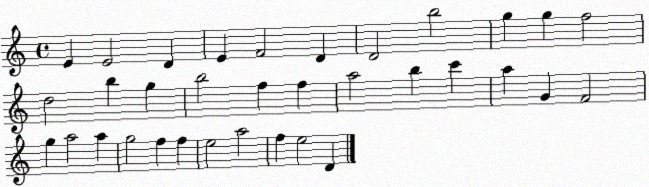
X:1
T:
M:C
L:1/8
K:C
E2 E4 D2 | E2 F4 D2 | D4 b4 | g2 g2 f4 |
d4 b2 g2 | b4 f2 f2 | a4 b2 c'2 | a2 G2 F4 |
g2 a4 a2 | g4 f2 f2 | e4 a4 | f2 e4 D2 |]